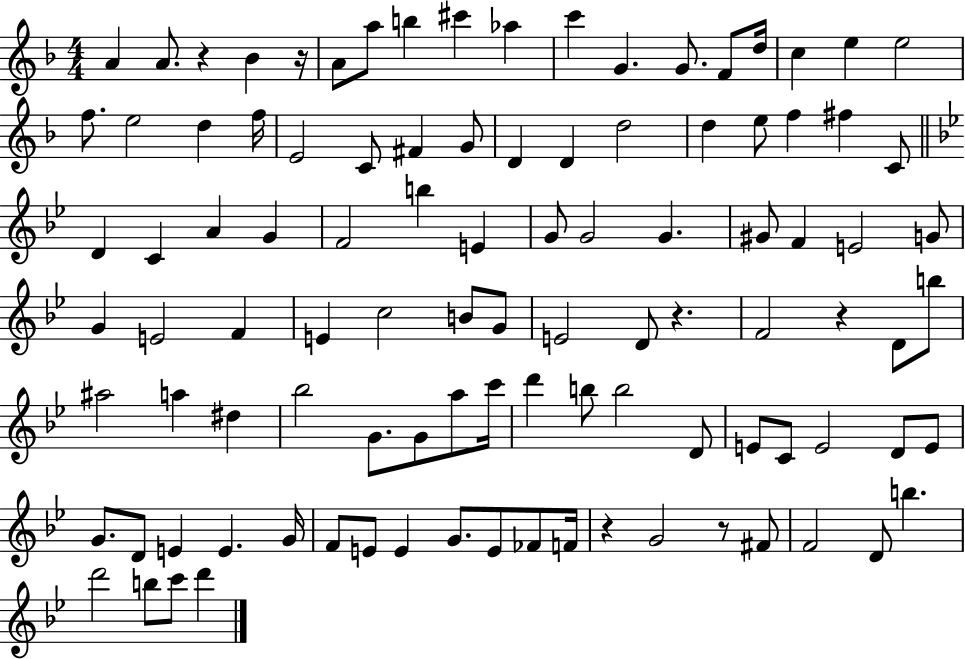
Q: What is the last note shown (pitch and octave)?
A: D6